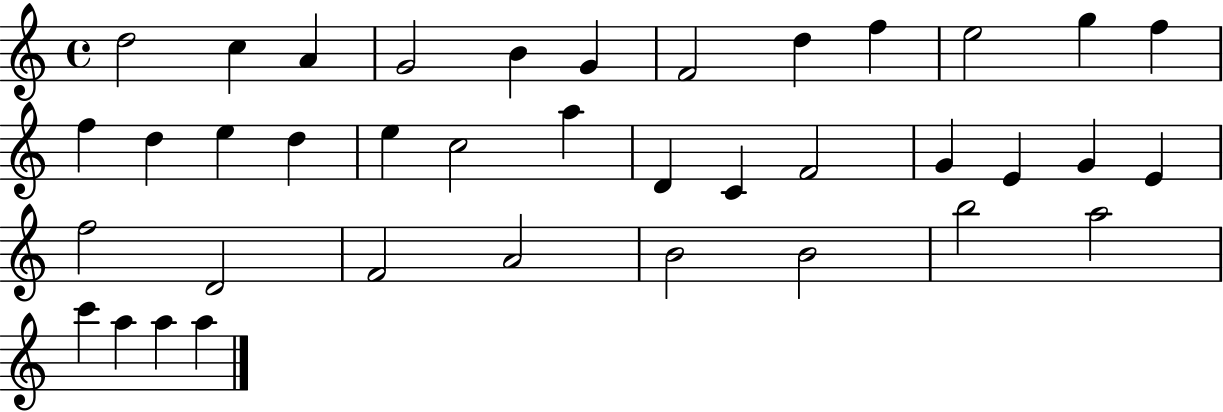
D5/h C5/q A4/q G4/h B4/q G4/q F4/h D5/q F5/q E5/h G5/q F5/q F5/q D5/q E5/q D5/q E5/q C5/h A5/q D4/q C4/q F4/h G4/q E4/q G4/q E4/q F5/h D4/h F4/h A4/h B4/h B4/h B5/h A5/h C6/q A5/q A5/q A5/q